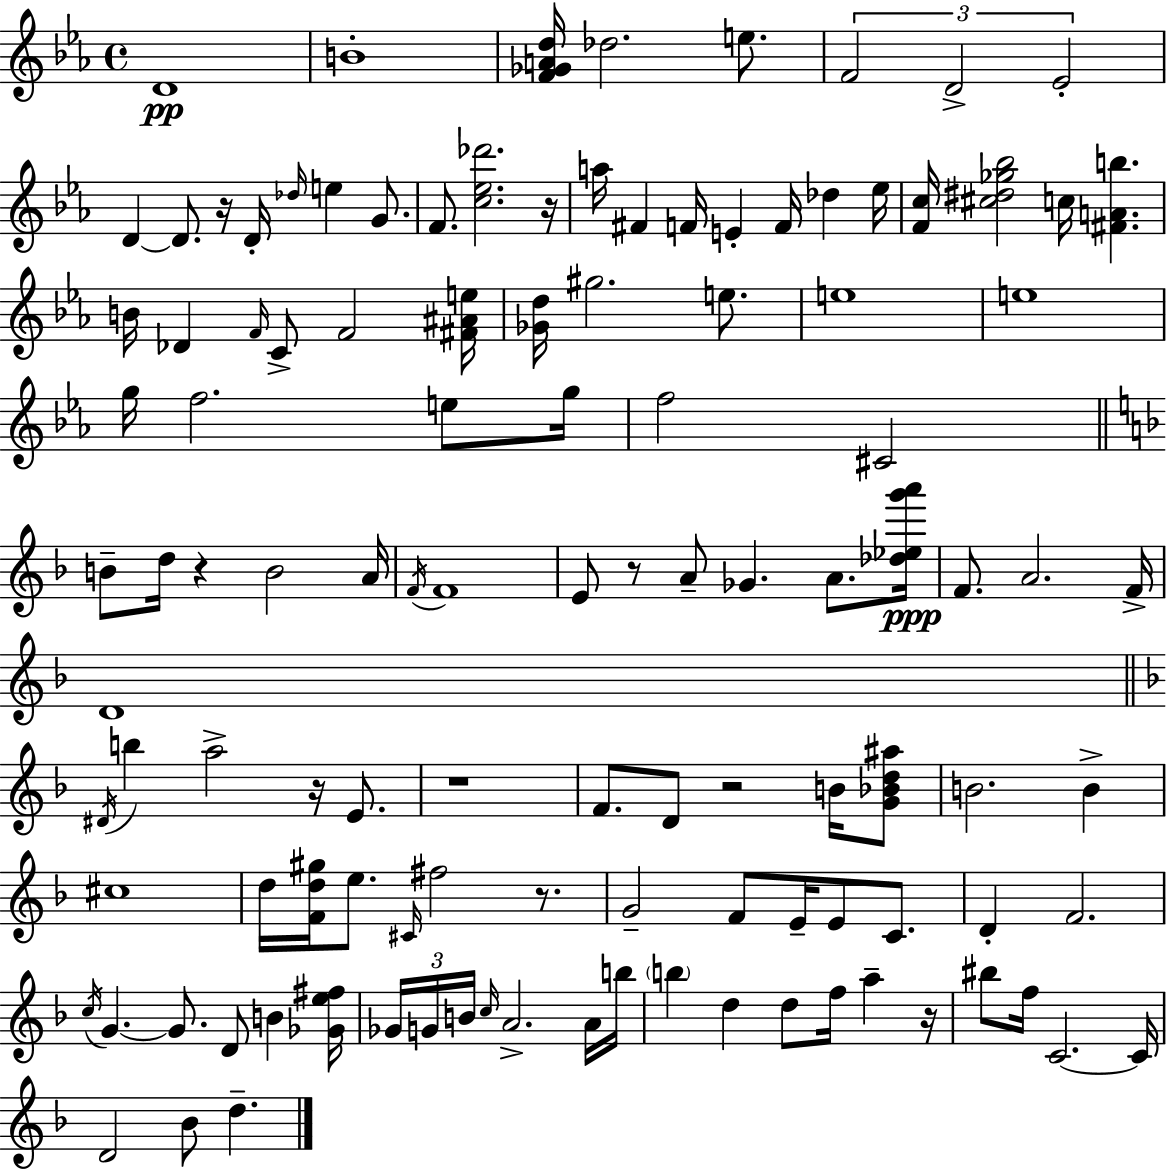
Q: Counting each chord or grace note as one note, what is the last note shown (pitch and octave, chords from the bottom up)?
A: D5